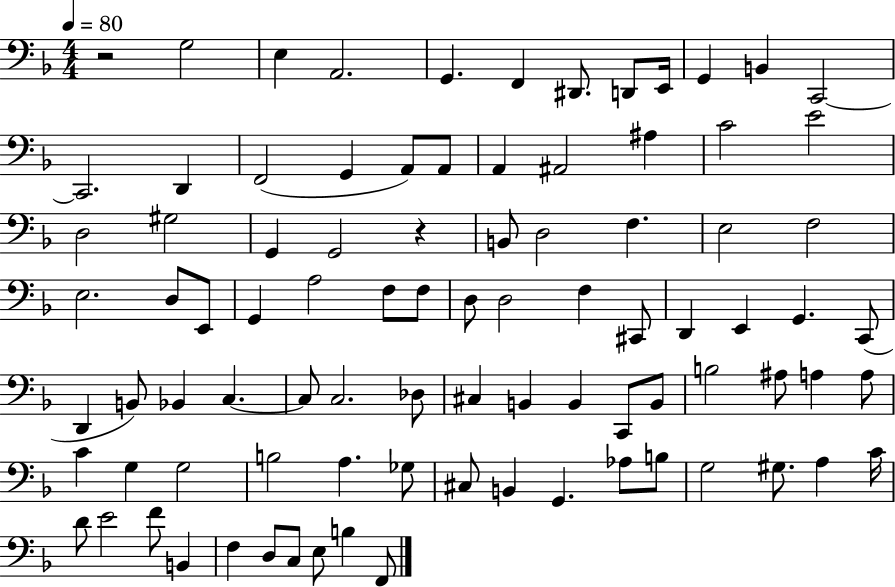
{
  \clef bass
  \numericTimeSignature
  \time 4/4
  \key f \major
  \tempo 4 = 80
  r2 g2 | e4 a,2. | g,4. f,4 dis,8. d,8 e,16 | g,4 b,4 c,2~ | \break c,2. d,4 | f,2( g,4 a,8) a,8 | a,4 ais,2 ais4 | c'2 e'2 | \break d2 gis2 | g,4 g,2 r4 | b,8 d2 f4. | e2 f2 | \break e2. d8 e,8 | g,4 a2 f8 f8 | d8 d2 f4 cis,8 | d,4 e,4 g,4. c,8( | \break d,4 b,8) bes,4 c4.~ | c8 c2. des8 | cis4 b,4 b,4 c,8 b,8 | b2 ais8 a4 a8 | \break c'4 g4 g2 | b2 a4. ges8 | cis8 b,4 g,4. aes8 b8 | g2 gis8. a4 c'16 | \break d'8 e'2 f'8 b,4 | f4 d8 c8 e8 b4 f,8 | \bar "|."
}